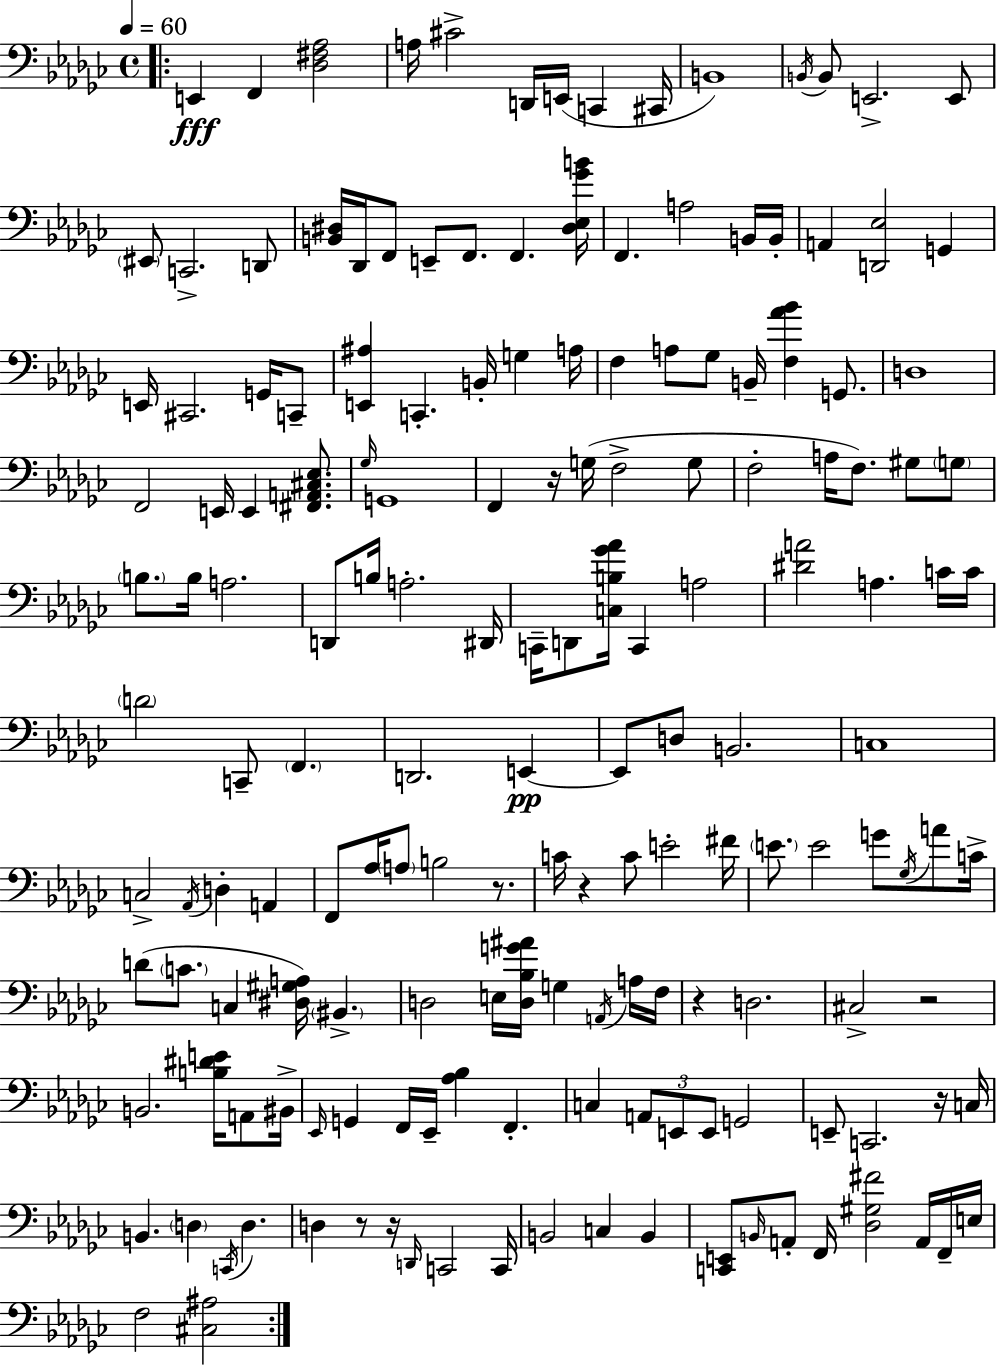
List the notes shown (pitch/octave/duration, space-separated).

E2/q F2/q [Db3,F#3,Ab3]/h A3/s C#4/h D2/s E2/s C2/q C#2/s B2/w {B2/s} B2/e E2/h. E2/e E#2/e C2/h. D2/e [B2,D#3]/s Db2/s F2/e E2/e F2/e. F2/q. [D#3,Eb3,Gb4,B4]/s F2/q. A3/h B2/s B2/s A2/q [D2,Eb3]/h G2/q E2/s C#2/h. G2/s C2/e [E2,A#3]/q C2/q. B2/s G3/q A3/s F3/q A3/e Gb3/e B2/s [F3,Ab4,Bb4]/q G2/e. D3/w F2/h E2/s E2/q [F#2,A2,C#3,Eb3]/e. {Gb3/s} G2/w F2/q R/s G3/s F3/h G3/e F3/h A3/s F3/e. G#3/e G3/e B3/e. B3/s A3/h. D2/e B3/s A3/h. D#2/s C2/s D2/e [C3,B3,Gb4,Ab4]/s C2/q A3/h [D#4,A4]/h A3/q. C4/s C4/s D4/h C2/e F2/q. D2/h. E2/q E2/e D3/e B2/h. C3/w C3/h {Ab2/s} D3/q A2/q F2/e Ab3/s A3/e B3/h R/e. C4/s R/q C4/e E4/h F#4/s E4/e. E4/h G4/e {Gb3/s} A4/e C4/s D4/e C4/e. C3/q [D#3,G#3,A3]/s B#2/q. D3/h E3/s [D3,Bb3,G4,A#4]/s G3/q {A2/s} A3/s F3/s R/q D3/h. C#3/h R/h B2/h. [B3,D#4,E4]/s A2/e B#2/s {Eb2/s} G2/q F2/s Eb2/s [Ab3,Bb3]/q F2/q. C3/q 3(A2/e E2/e E2/e) G2/h E2/e C2/h. R/s C3/s B2/q. D3/q {C2/s} D3/q. D3/q R/e R/s {D2/s} C2/h C2/s B2/h C3/q B2/q [C2,E2]/e {B2/s} A2/e F2/s [Db3,G#3,F#4]/h A2/s F2/s E3/s F3/h [C#3,A#3]/h